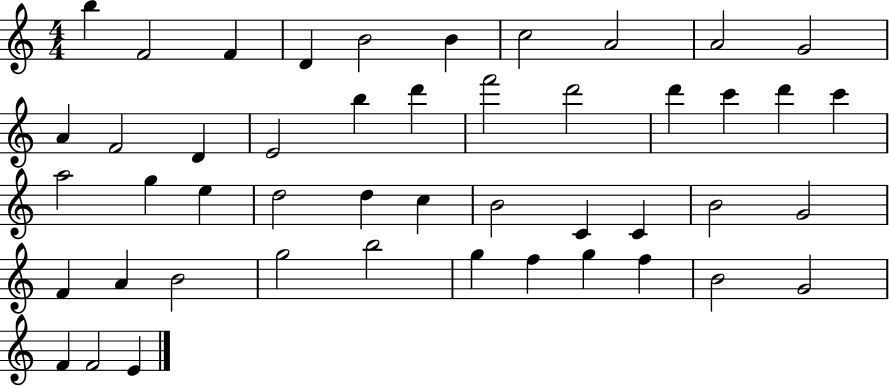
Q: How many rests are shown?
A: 0